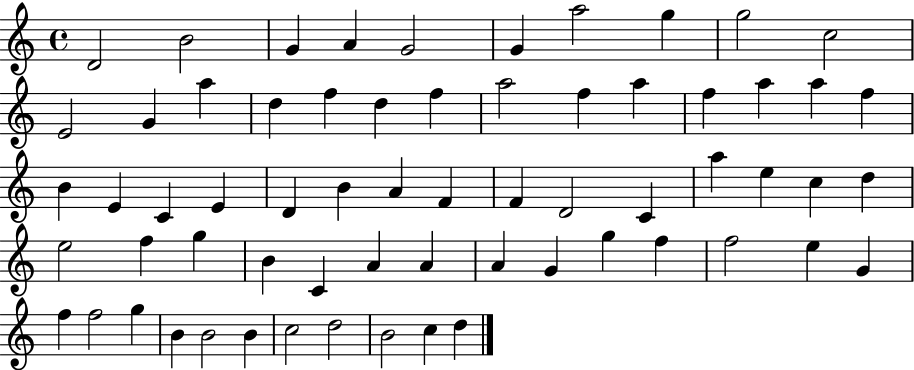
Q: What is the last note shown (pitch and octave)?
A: D5